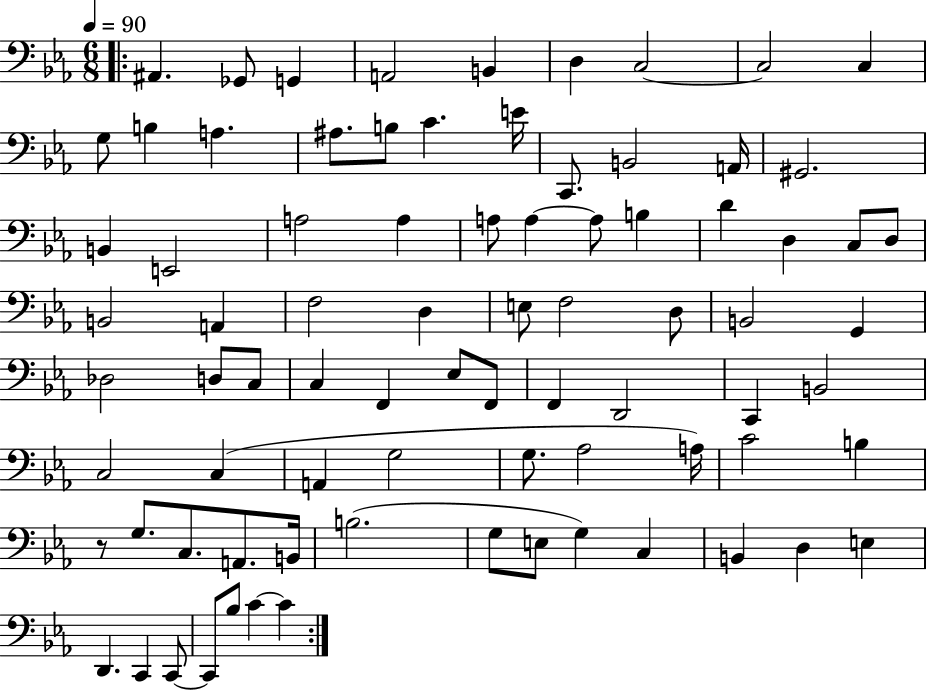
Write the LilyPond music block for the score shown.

{
  \clef bass
  \numericTimeSignature
  \time 6/8
  \key ees \major
  \tempo 4 = 90
  \repeat volta 2 { \bar ".|:" ais,4. ges,8 g,4 | a,2 b,4 | d4 c2~ | c2 c4 | \break g8 b4 a4. | ais8. b8 c'4. e'16 | c,8. b,2 a,16 | gis,2. | \break b,4 e,2 | a2 a4 | a8 a4~ a8 b4 | d'4 d4 c8 d8 | \break b,2 a,4 | f2 d4 | e8 f2 d8 | b,2 g,4 | \break des2 d8 c8 | c4 f,4 ees8 f,8 | f,4 d,2 | c,4 b,2 | \break c2 c4( | a,4 g2 | g8. aes2 a16) | c'2 b4 | \break r8 g8. c8. a,8. b,16 | b2.( | g8 e8 g4) c4 | b,4 d4 e4 | \break d,4. c,4 c,8~ | c,8 bes8 c'4~ c'4 | }
}